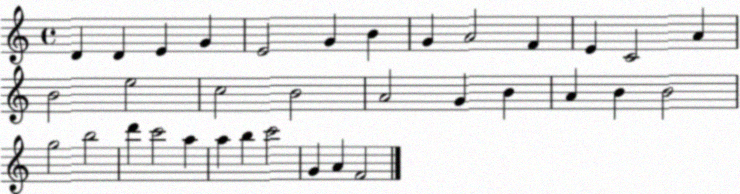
X:1
T:
M:C
L:1/8
K:C
D2 D2 E2 G2 | E4 G2 B2 | G2 A4 F2 | E2 C4 A2 |
B4 e4 | c4 B4 | A4 G2 B2 | A2 B2 B4 |
g4 b4 | d'2 c'4 a2 | a2 b2 c'4 | G2 A2 F4 |]